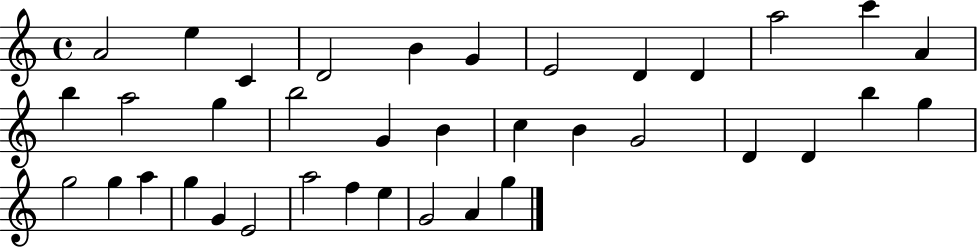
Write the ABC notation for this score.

X:1
T:
M:C
L:1/8
K:C
A4 e2 C2 | D4 B2 G2 | E4 D2 D2 | a4 c'2 A2 |
b2 a4 g2 | b4 G2 B2 | c2 B2 G4 | D2 D2 b2 g2 |
g4 g2 a2 | g2 G2 E4 | a4 f2 e2 | G4 A2 g2 |]